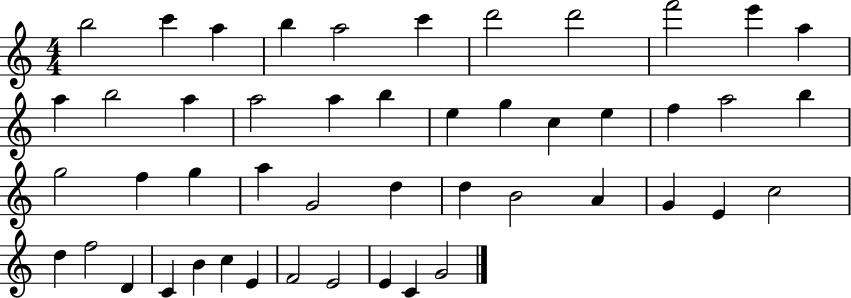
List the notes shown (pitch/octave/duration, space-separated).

B5/h C6/q A5/q B5/q A5/h C6/q D6/h D6/h F6/h E6/q A5/q A5/q B5/h A5/q A5/h A5/q B5/q E5/q G5/q C5/q E5/q F5/q A5/h B5/q G5/h F5/q G5/q A5/q G4/h D5/q D5/q B4/h A4/q G4/q E4/q C5/h D5/q F5/h D4/q C4/q B4/q C5/q E4/q F4/h E4/h E4/q C4/q G4/h